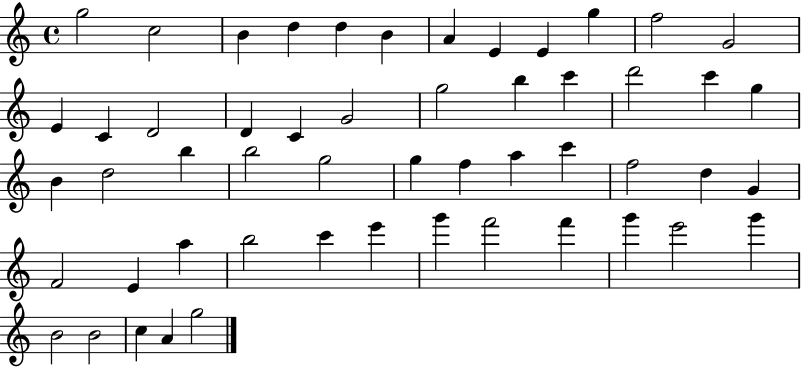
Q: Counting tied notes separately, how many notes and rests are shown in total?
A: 53